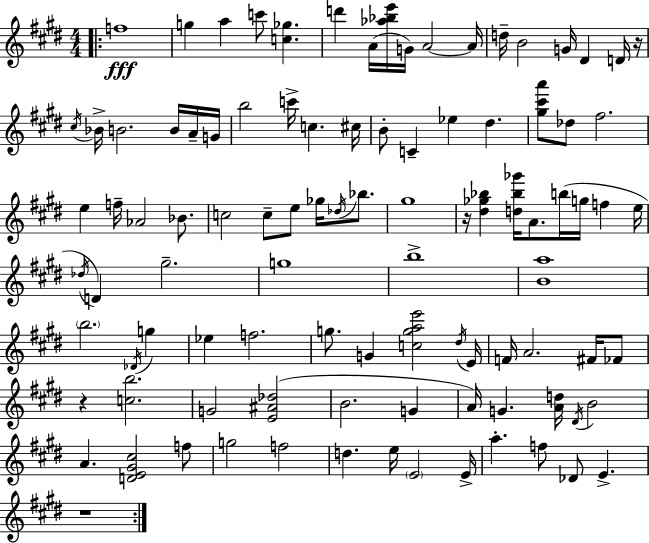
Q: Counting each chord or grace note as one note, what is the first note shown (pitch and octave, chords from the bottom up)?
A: F5